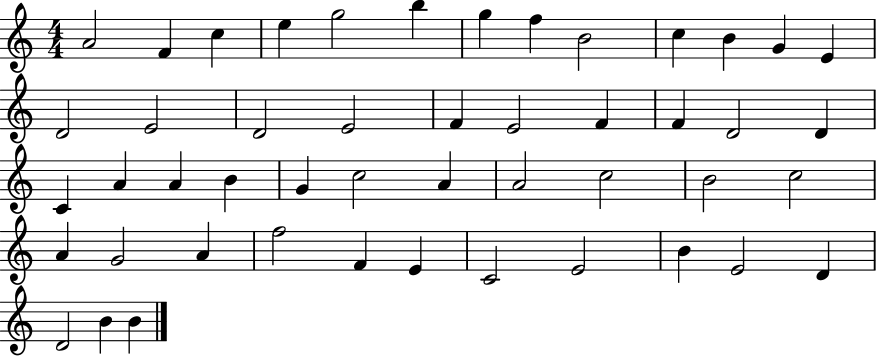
A4/h F4/q C5/q E5/q G5/h B5/q G5/q F5/q B4/h C5/q B4/q G4/q E4/q D4/h E4/h D4/h E4/h F4/q E4/h F4/q F4/q D4/h D4/q C4/q A4/q A4/q B4/q G4/q C5/h A4/q A4/h C5/h B4/h C5/h A4/q G4/h A4/q F5/h F4/q E4/q C4/h E4/h B4/q E4/h D4/q D4/h B4/q B4/q